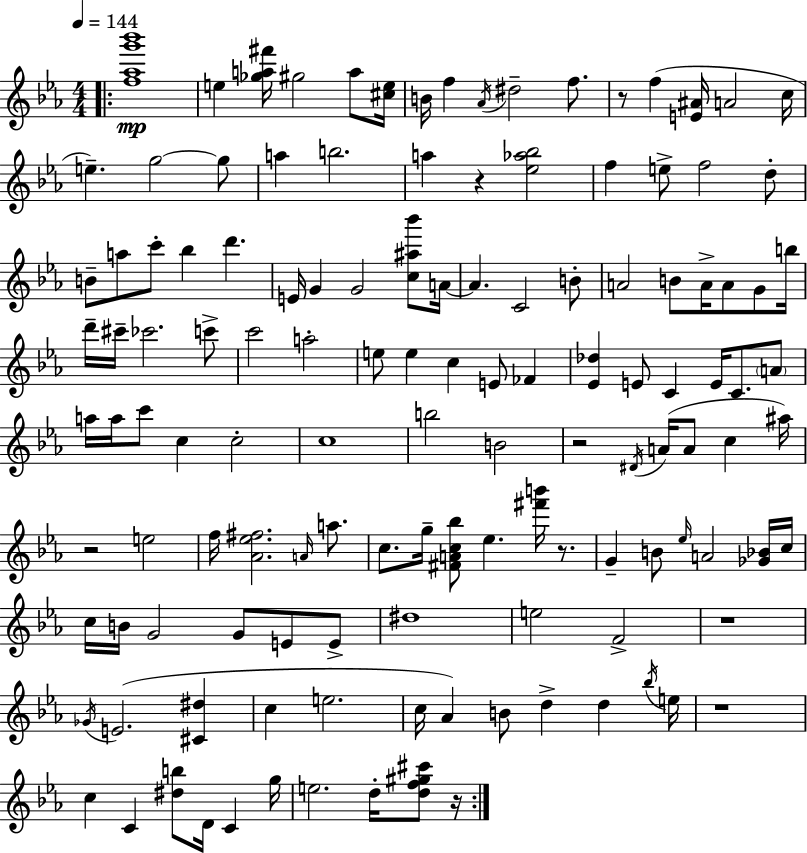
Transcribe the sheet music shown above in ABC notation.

X:1
T:
M:4/4
L:1/8
Q:1/4=144
K:Cm
|: !mp![fag'b']8 | =e2 [_g=a^f']/2 ^g4 =a [^c=e]/2 | =B/2 f2 {/A/2} !tenuto!^d4 f3/2 | z (f2 [=E^A]/2 =A4 c/2 |
!tenuto!=e3) g4- g | =a2 =b6 | =a2 z2 [e_ab]4 | f2 !accent!=e f4 .d |
!tenuto!=B =a .c' _b2 d'3 | =E/2 G2 G4 [c^ab'] =A/2- | =A3 C4 .=B | =A4 =B !accent!=A/2 =A G =b/2 |
!tenuto!d'/2 !tenuto!^c'/2 _c'6 !accent!=c' | c'4 .=a4 | =e =e2 c2 =E _F2 | [E_d]2 =E C2 =E/2 C3/2 =A |
=a/2 =a/2 c' c2 .c4 | c8 | =b4 =B4 | z4 {/^D/2} (=A/2 =A c2 ^a/2) |
z4 =e4 | f/2 [Ae^f]6 {=A/2} =a3/2 | c3/2 !tenuto!g/2 [^F=Acb] e3 [^f'=b']/2 z3/2 | !tenuto!G2 =B {e/2} =A4 [_G_B]/2 c/2 |
c/2 =B/2 G4 G =E !accent!=E | ^d8 | =e4 !accent!F4 | z8 |
{/_G/2} (=E6 [^C^d]2 | c2 =e6 | c/2 A2) =B !accent!d2 d2 {/_b/2} =e/2 | z8 |
c2 C2 [^d=b] =D/2 C2 g/2 | =e6 .d/2 [df^g^c'] z/2 :|